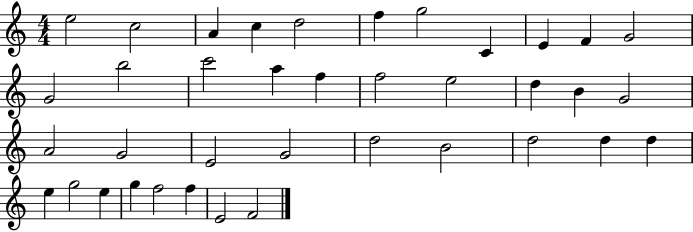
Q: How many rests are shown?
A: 0